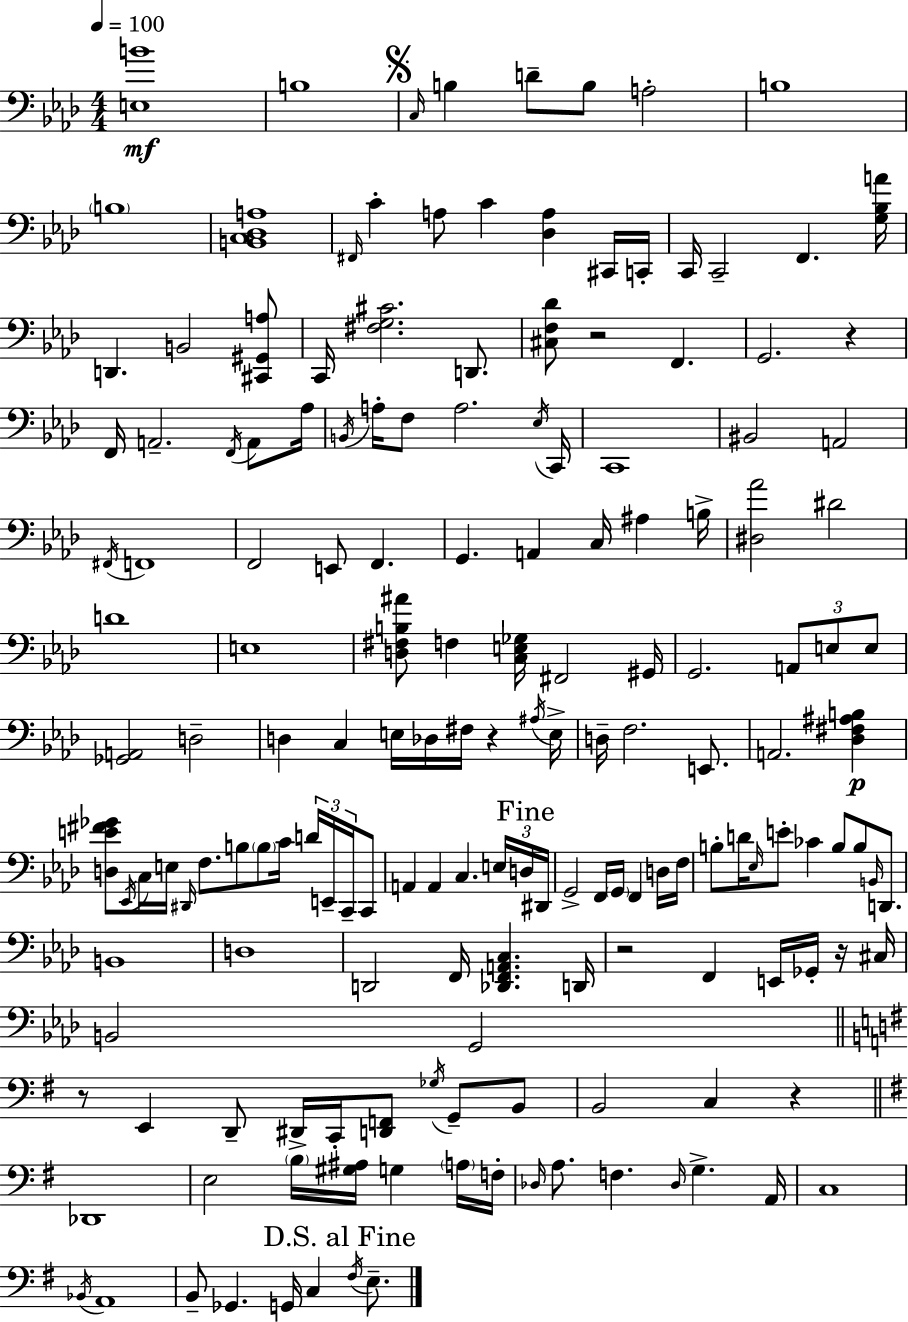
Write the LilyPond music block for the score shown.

{
  \clef bass
  \numericTimeSignature
  \time 4/4
  \key aes \major
  \tempo 4 = 100
  <e b'>1\mf | b1 | \mark \markup { \musicglyph "scripts.segno" } \grace { c16 } b4 d'8-- b8 a2-. | b1 | \break \parenthesize b1 | <b, c des a>1 | \grace { fis,16 } c'4-. a8 c'4 <des a>4 cis,16 c,16-. | c,16 c,2-- f,4. <g bes a'>16 | \break d,4. b,2 <cis, gis, a>8 | c,16 <fis g cis'>2. d,8. | <cis f des'>8 r2 f,4. | g,2. r4 | \break f,16 a,2.-- \acciaccatura { f,16 } a,8 aes16 | \acciaccatura { b,16 } a16-. f8 a2. \acciaccatura { ees16 } c,16 | c,1 | bis,2 a,2 | \break \acciaccatura { fis,16 } f,1 | f,2 e,8 f,4. | g,4. a,4 c16 ais4 b16-> | <dis aes'>2 dis'2 | \break d'1 | e1 | <d fis b ais'>8 f4 <c e ges>16 fis,2 gis,16 | g,2. \tuplet 3/2 { a,8 e8 e8 } | \break <ges, a,>2 d2-- | d4 c4 e16 des16 fis16 r4 \acciaccatura { ais16 } e16-> | d16-- f2. e,8. | a,2. <des fis ais b>4\p | \break <d e' fis' ges'>8 \acciaccatura { ees,16 } c16 e16 \grace { dis,16 } f8. b8 \parenthesize b8 c'16 \tuplet 3/2 { d'16 e,16-- c,16-- } c,8 | a,4 a,4 c4. \tuplet 3/2 { e16 d16 dis,16 } | \once \override Score.RehearsalMark.break-visibility = #begin-of-line-invisible \once \override Score.RehearsalMark.self-alignment-X = #RIGHT \mark "Fine" g,2-> f,16 \parenthesize g,16 f,4 d16 f16 | b8-. d'16 \grace { ees16 } e'8-. ces'4 b8 b8 \grace { b,16 } d,8. | \break b,1 | d1 | d,2 f,16 <des, f, a, c>4. d,16 | r2 f,4 e,16 ges,16-. r16 cis16 | \break b,2 g,2 | \bar "||" \break \key g \major r8 e,4 d,8-- dis,16-> c,16-. <d, f,>8 \acciaccatura { ges16 } g,8-- b,8 | b,2 c4 r4 | \bar "||" \break \key g \major des,1 | e2 \parenthesize b16 <gis ais>16 g4 \parenthesize a16 f16-. | \grace { des16 } a8. f4. \grace { des16 } g4.-> a,16 | c1 | \break \acciaccatura { bes,16 } a,1 | b,8-- ges,4. g,16 c4 \acciaccatura { fis16 } e8.-- | \once \override Score.RehearsalMark.break-visibility = #begin-of-line-invisible \once \override Score.RehearsalMark.self-alignment-X = #RIGHT \mark "D.S. al Fine" \bar "|."
}